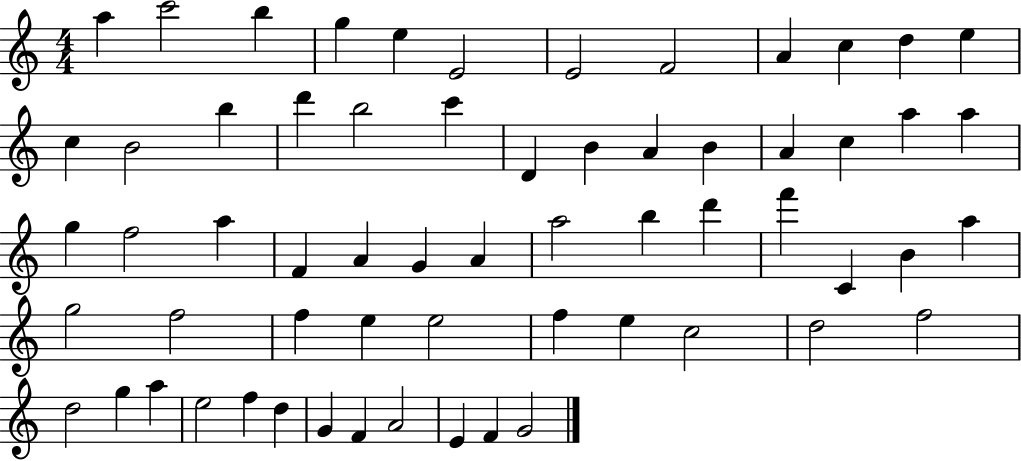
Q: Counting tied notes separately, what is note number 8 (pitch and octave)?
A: F4